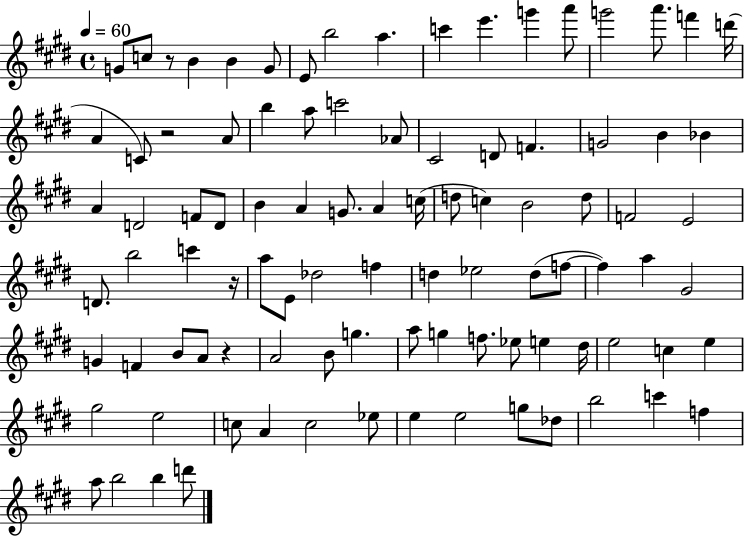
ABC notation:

X:1
T:
M:C
L:1/8
Q:1/4=60
K:E
=G =c z B2 B2 =G | E b4 a3 | =c'2 e'3 =g'2 a' | =g'4 a'3/2 =f'2 (=d'/2 |
A2 =C) z4 A | b2 a =c'4 _A | C4 =D =F3 | =G4 B2 _B2 |
A2 =D4 =F =D | B2 A2 =G3/2 A2 (=c/2 | =d =c2) B4 =d | =F4 E4 |
=D3/2 b4 =c'2 z/2 | a E _d4 =f2 | =d2 _e4 (=d =f- | =f2) a2 G4 |
=G2 =F2 B A z2 | A4 B =g3 | a =g2 =f3/2 _e =e2 d/2 | e4 =c2 e2 |
g4 e4 | =c A2 =c4 _e | e2 e4 =g _d | b4 =c'2 =f2 |
a b4 b2 =d' |]